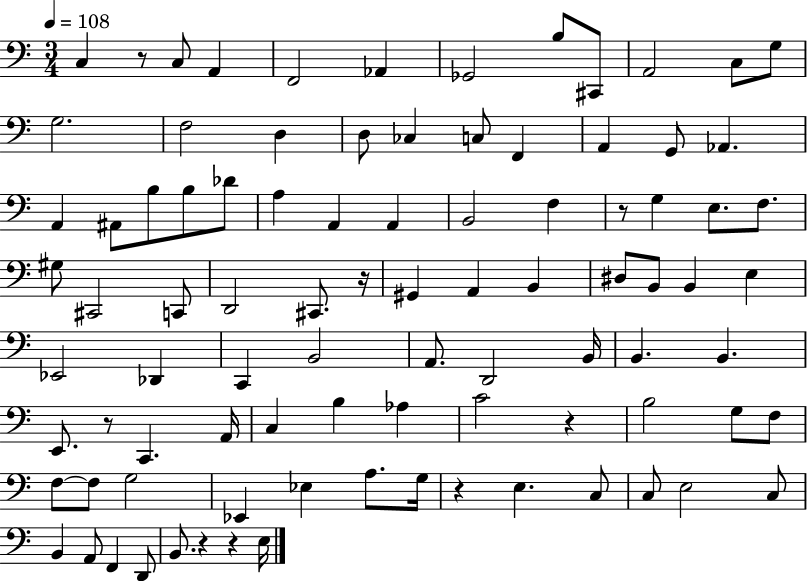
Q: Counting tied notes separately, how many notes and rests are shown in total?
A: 91